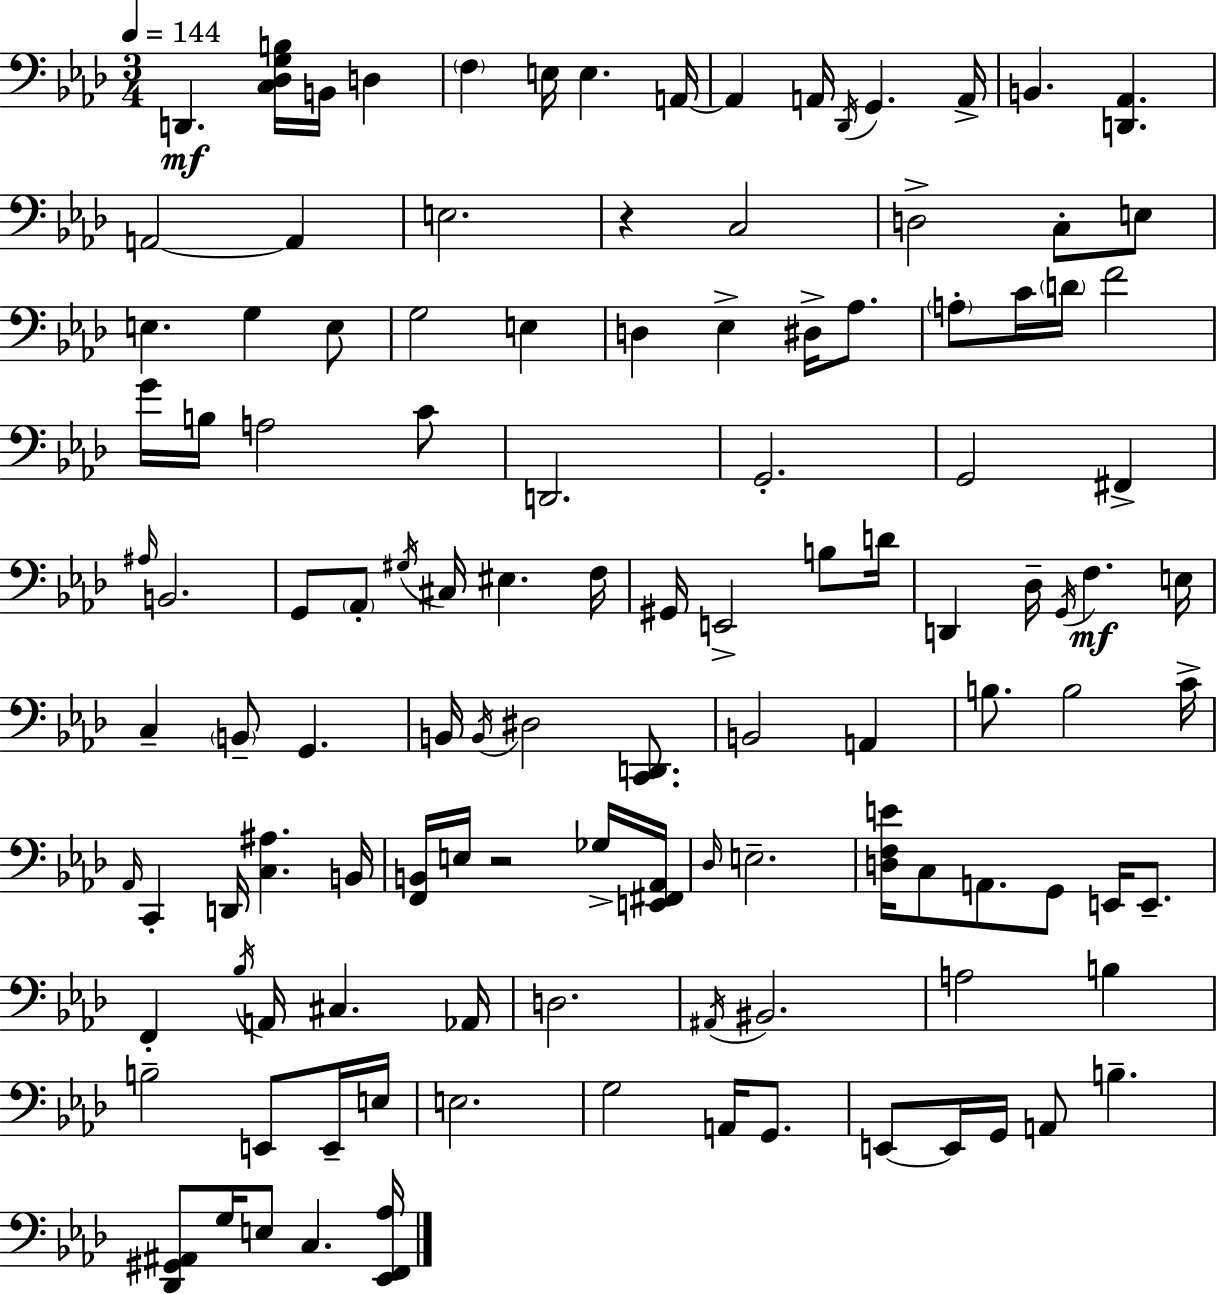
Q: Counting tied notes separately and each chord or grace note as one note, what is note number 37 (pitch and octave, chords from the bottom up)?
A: B3